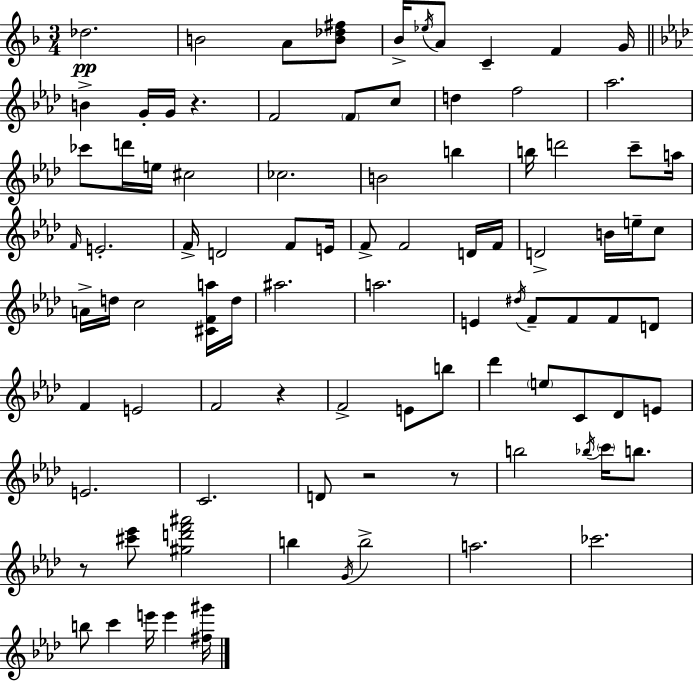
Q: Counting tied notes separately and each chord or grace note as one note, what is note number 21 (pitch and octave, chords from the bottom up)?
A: D6